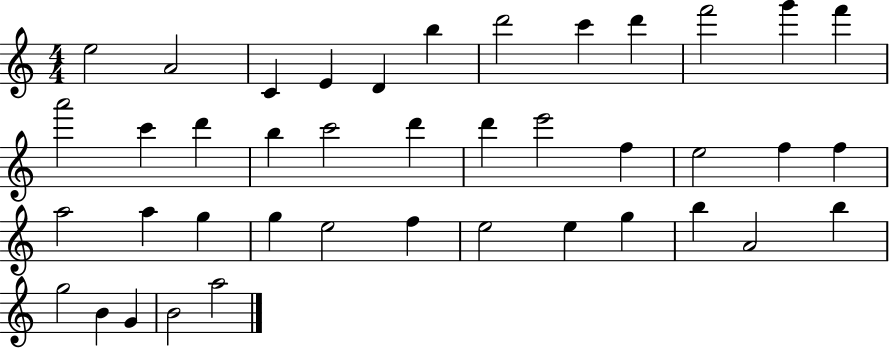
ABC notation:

X:1
T:
M:4/4
L:1/8
K:C
e4 A4 | C2 E2 D2 b2 | d'4 c'2 d'2 | f'4 g'2 f'2 |
a'4 c'2 d'2 | b2 c'4 d'2 | d'2 e'4 f2 | e4 f2 f2 |
a4 a2 g2 | g2 e4 f2 | e4 e2 g2 | b2 A4 b2 |
g4 B2 G2 | B4 a4 |]